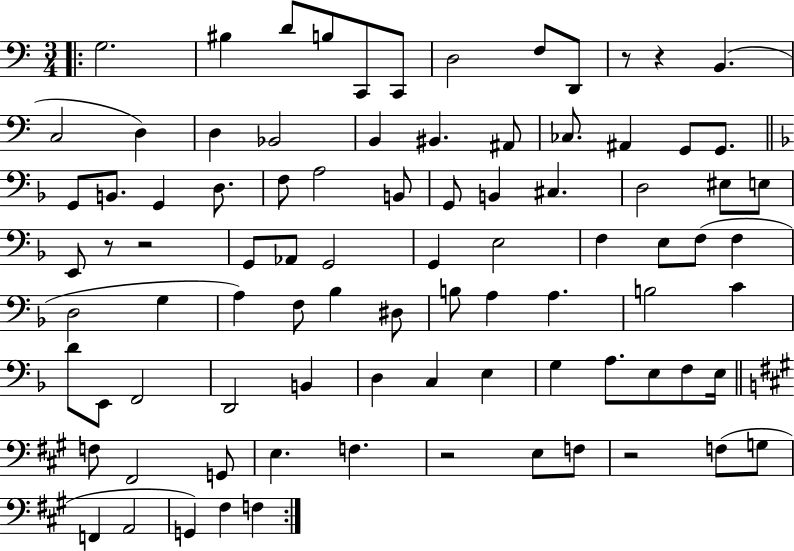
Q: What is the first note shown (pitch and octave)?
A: G3